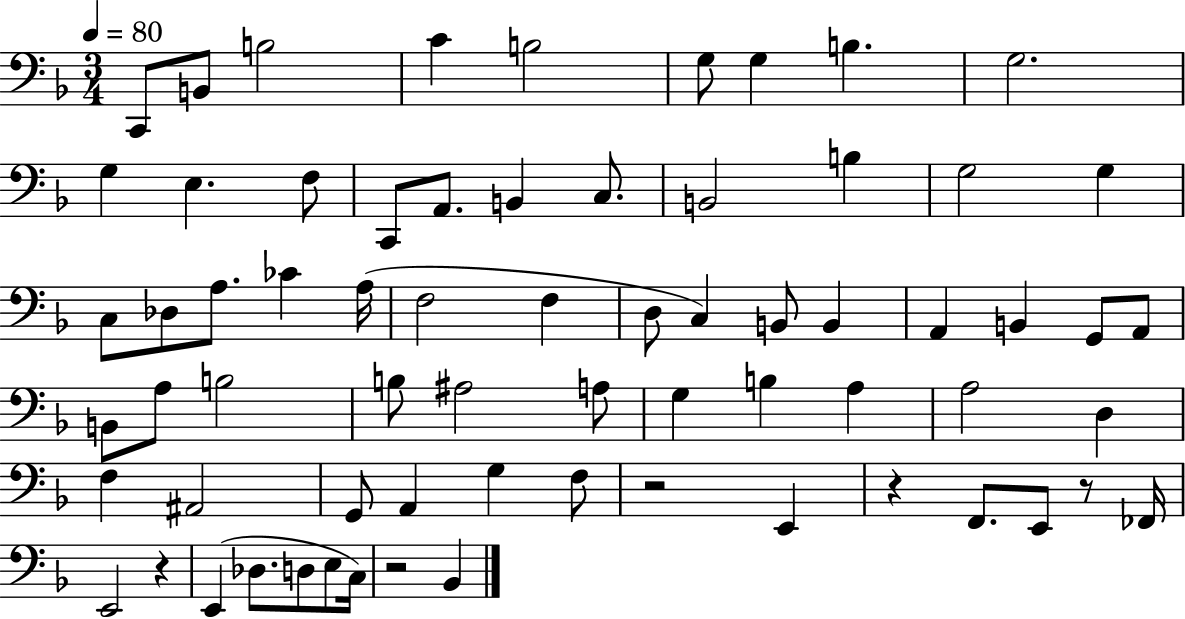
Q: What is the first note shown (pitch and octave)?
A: C2